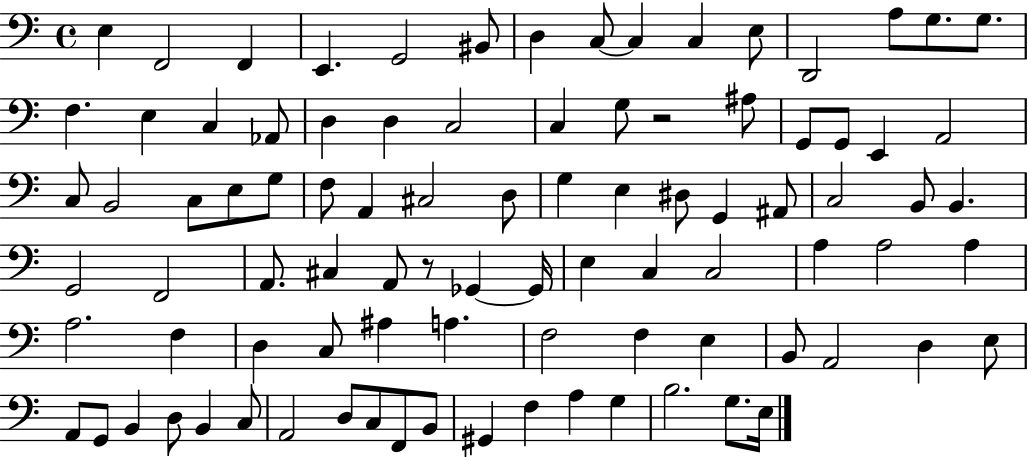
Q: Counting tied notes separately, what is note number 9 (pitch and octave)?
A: C3